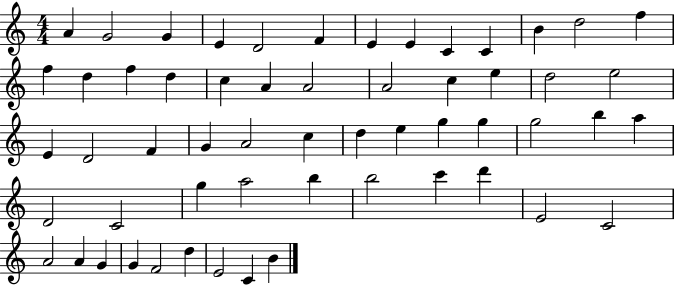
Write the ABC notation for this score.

X:1
T:
M:4/4
L:1/8
K:C
A2 G4 G2 | E2 D4 F2 | E2 E2 C2 C2 | B2 d4 f2 |
f2 d2 f2 d2 | c2 A2 A4 | A4 c2 e2 | d4 e4 |
E2 D4 F2 | G2 A4 c2 | d2 e2 g2 g2 | g4 b2 a2 |
D4 C4 | g2 a4 b2 | b4 c'2 d'2 | E4 C4 |
A4 A2 G2 | G2 F4 d2 | E4 C2 B2 |]